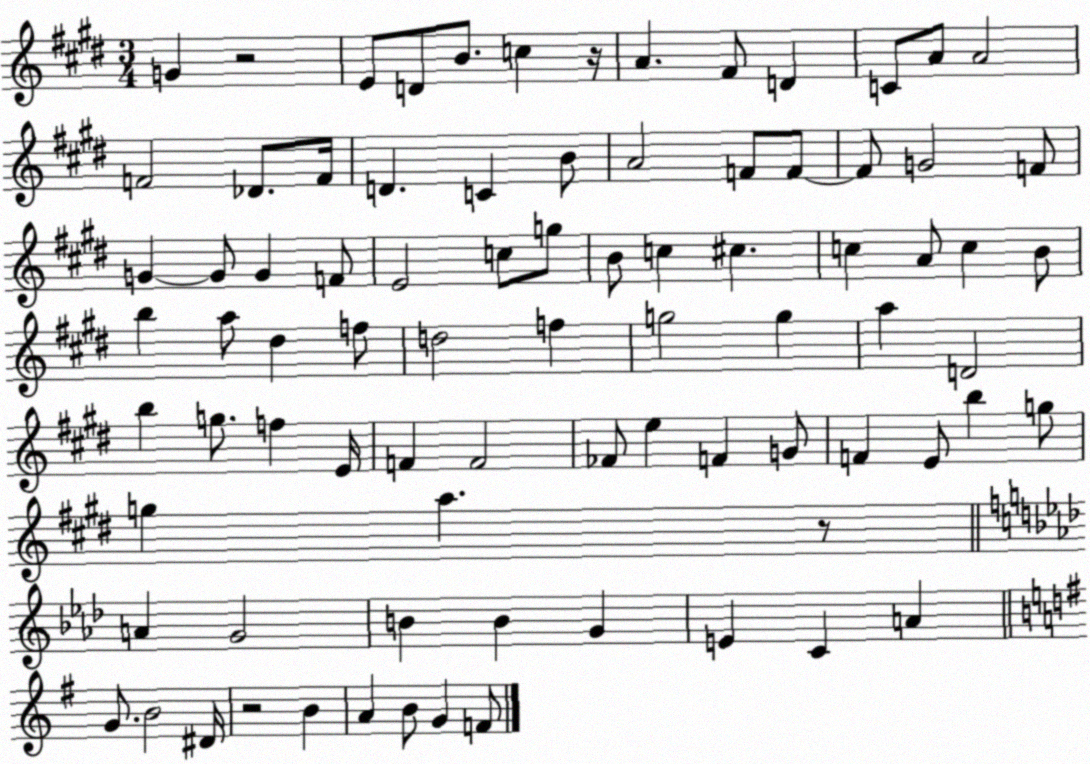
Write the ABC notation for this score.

X:1
T:
M:3/4
L:1/8
K:E
=G2 z4 | E =D B3/2 =c2 z/2 | A3 F =D2 | =C A A4 |
=F4 _D3/2 =F/2 | =D3 =C2 B | A4 =F =F- | =F =G4 =F |
=G2- =G =G2 =F | E4 =c =g | B =c2 ^c3 | =c2 A =c2 B |
b2 a d2 =f | =d4 =f2 | =g4 =g2 | a2 =D4 |
b2 =g3/2 =f2 E/2 | =F2 =F4 | _F e2 =F2 =G | =F2 E b2 =g |
=g2 a3 z ||
K:Ab
=A2 G4 | =B2 =B2 G2 | =E2 C2 =A2 ||
K:G
G3/2 B4 ^D/2 | z4 B2 | A2 B G2 =F |]